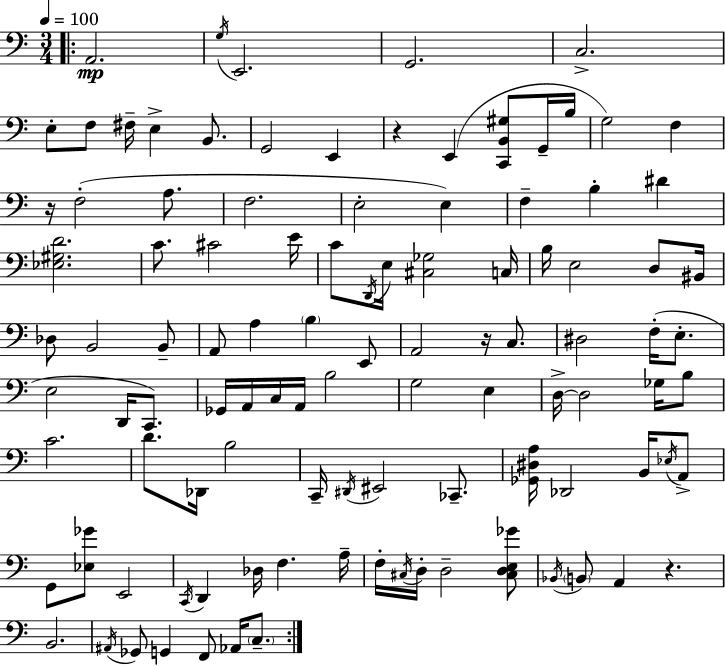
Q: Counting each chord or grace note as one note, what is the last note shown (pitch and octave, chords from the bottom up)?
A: C3